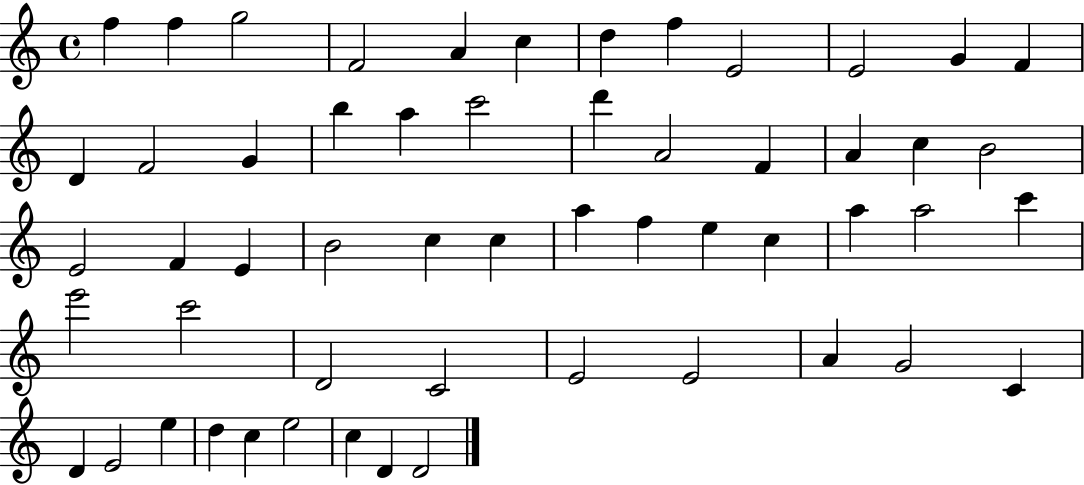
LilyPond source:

{
  \clef treble
  \time 4/4
  \defaultTimeSignature
  \key c \major
  f''4 f''4 g''2 | f'2 a'4 c''4 | d''4 f''4 e'2 | e'2 g'4 f'4 | \break d'4 f'2 g'4 | b''4 a''4 c'''2 | d'''4 a'2 f'4 | a'4 c''4 b'2 | \break e'2 f'4 e'4 | b'2 c''4 c''4 | a''4 f''4 e''4 c''4 | a''4 a''2 c'''4 | \break e'''2 c'''2 | d'2 c'2 | e'2 e'2 | a'4 g'2 c'4 | \break d'4 e'2 e''4 | d''4 c''4 e''2 | c''4 d'4 d'2 | \bar "|."
}